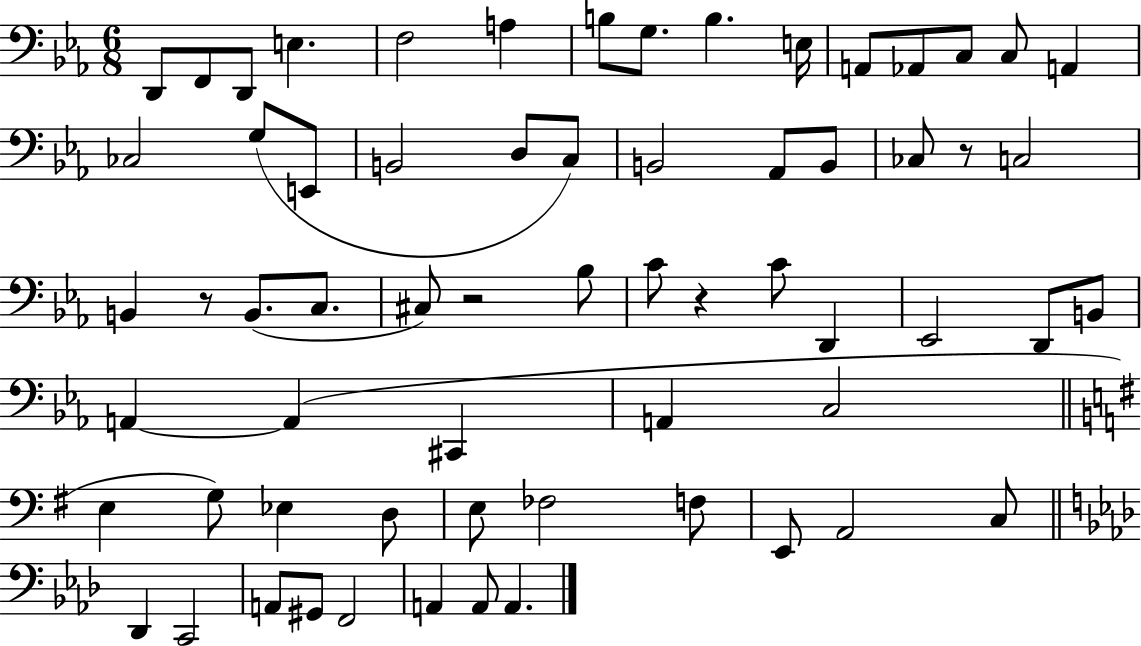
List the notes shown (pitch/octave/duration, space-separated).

D2/e F2/e D2/e E3/q. F3/h A3/q B3/e G3/e. B3/q. E3/s A2/e Ab2/e C3/e C3/e A2/q Cb3/h G3/e E2/e B2/h D3/e C3/e B2/h Ab2/e B2/e Cb3/e R/e C3/h B2/q R/e B2/e. C3/e. C#3/e R/h Bb3/e C4/e R/q C4/e D2/q Eb2/h D2/e B2/e A2/q A2/q C#2/q A2/q C3/h E3/q G3/e Eb3/q D3/e E3/e Fb3/h F3/e E2/e A2/h C3/e Db2/q C2/h A2/e G#2/e F2/h A2/q A2/e A2/q.